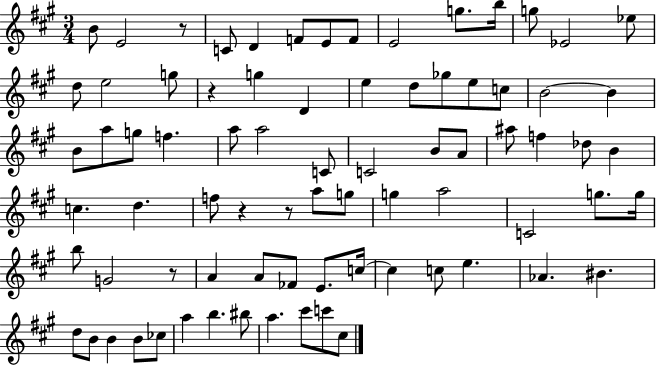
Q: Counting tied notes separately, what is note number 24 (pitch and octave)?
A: B4